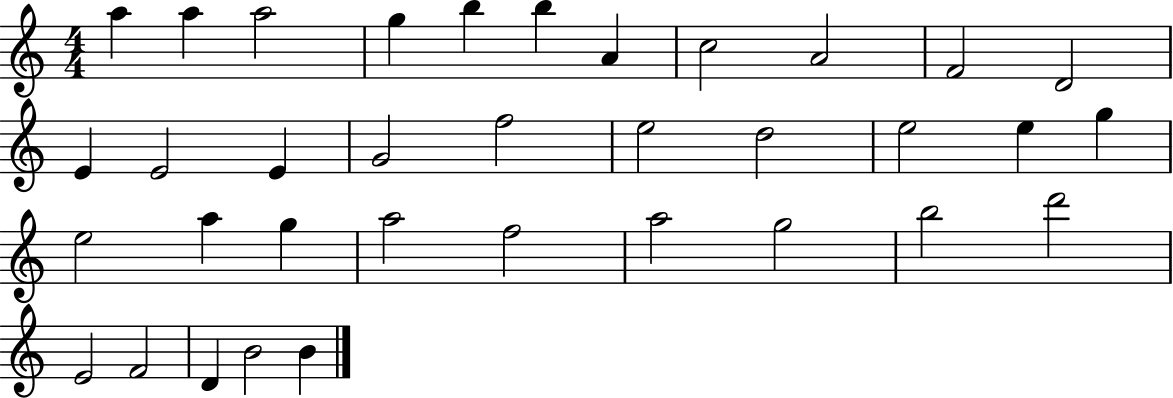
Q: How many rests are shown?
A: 0